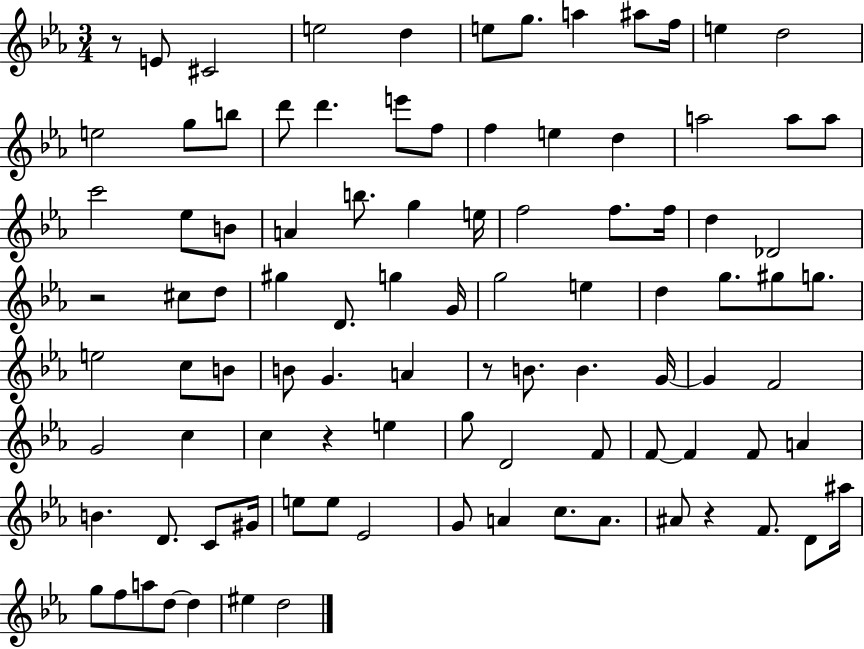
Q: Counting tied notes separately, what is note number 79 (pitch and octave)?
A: A4